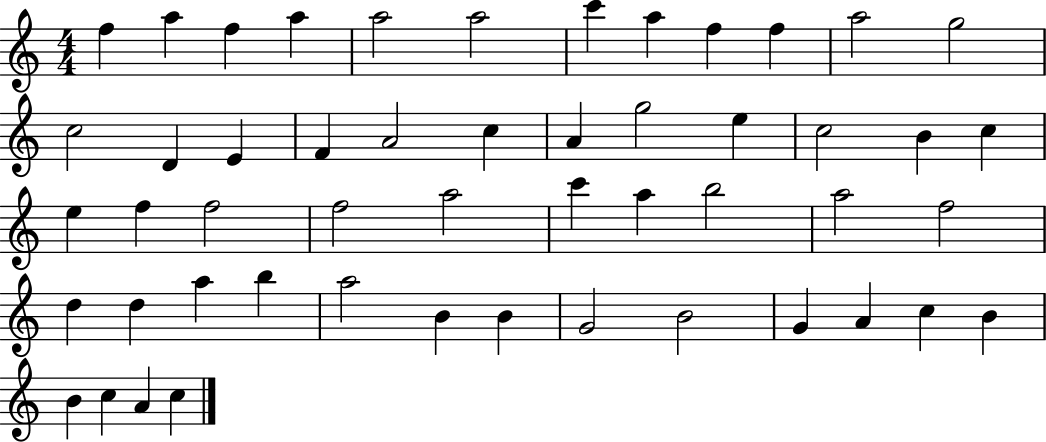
F5/q A5/q F5/q A5/q A5/h A5/h C6/q A5/q F5/q F5/q A5/h G5/h C5/h D4/q E4/q F4/q A4/h C5/q A4/q G5/h E5/q C5/h B4/q C5/q E5/q F5/q F5/h F5/h A5/h C6/q A5/q B5/h A5/h F5/h D5/q D5/q A5/q B5/q A5/h B4/q B4/q G4/h B4/h G4/q A4/q C5/q B4/q B4/q C5/q A4/q C5/q